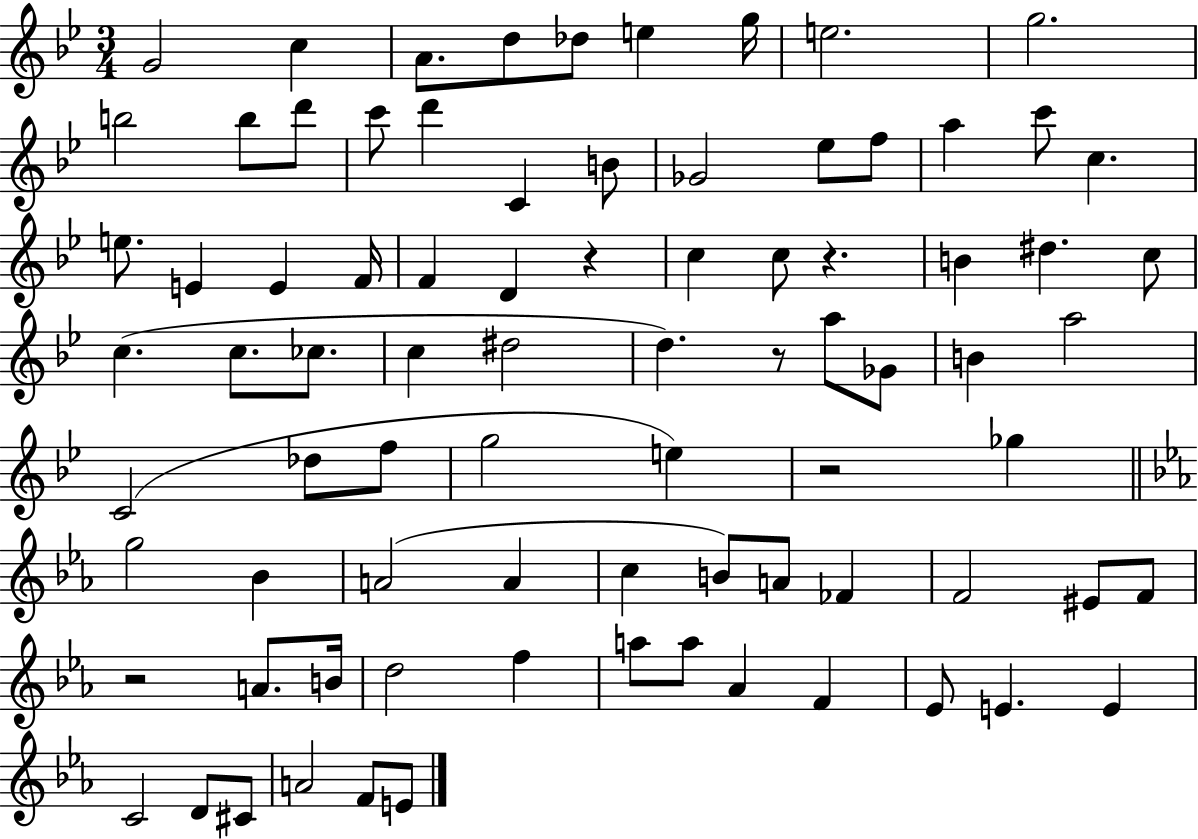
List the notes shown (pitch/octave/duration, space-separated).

G4/h C5/q A4/e. D5/e Db5/e E5/q G5/s E5/h. G5/h. B5/h B5/e D6/e C6/e D6/q C4/q B4/e Gb4/h Eb5/e F5/e A5/q C6/e C5/q. E5/e. E4/q E4/q F4/s F4/q D4/q R/q C5/q C5/e R/q. B4/q D#5/q. C5/e C5/q. C5/e. Cb5/e. C5/q D#5/h D5/q. R/e A5/e Gb4/e B4/q A5/h C4/h Db5/e F5/e G5/h E5/q R/h Gb5/q G5/h Bb4/q A4/h A4/q C5/q B4/e A4/e Fb4/q F4/h E#4/e F4/e R/h A4/e. B4/s D5/h F5/q A5/e A5/e Ab4/q F4/q Eb4/e E4/q. E4/q C4/h D4/e C#4/e A4/h F4/e E4/e